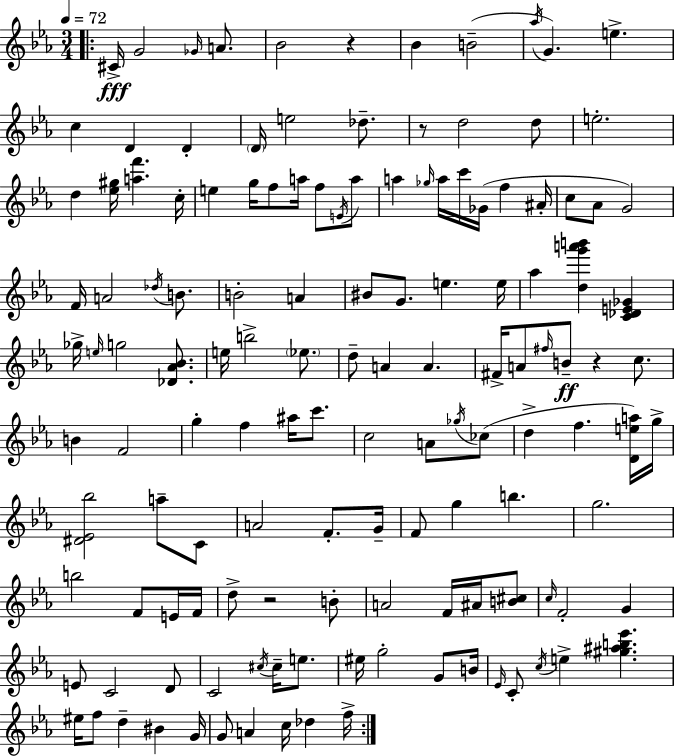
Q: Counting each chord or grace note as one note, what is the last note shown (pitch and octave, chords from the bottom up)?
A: F5